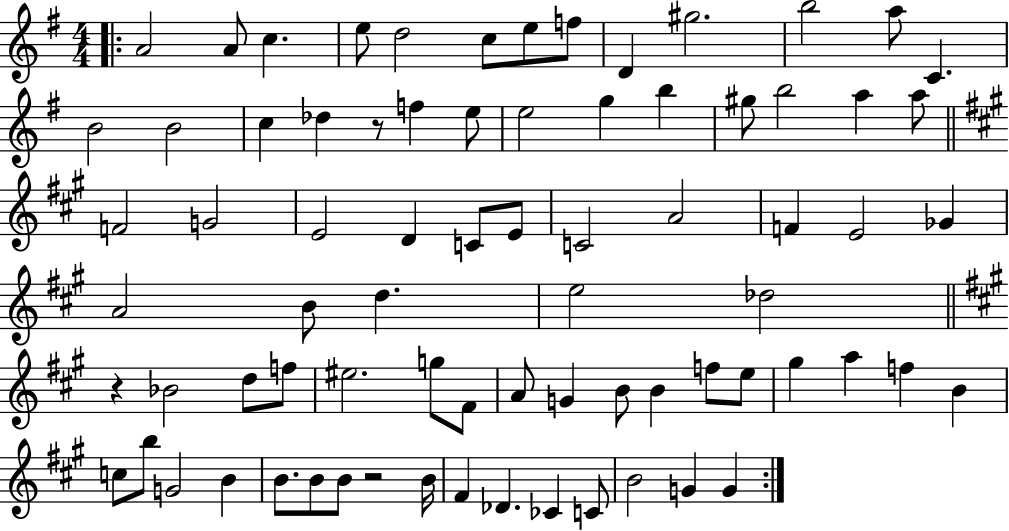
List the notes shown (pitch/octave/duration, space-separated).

A4/h A4/e C5/q. E5/e D5/h C5/e E5/e F5/e D4/q G#5/h. B5/h A5/e C4/q. B4/h B4/h C5/q Db5/q R/e F5/q E5/e E5/h G5/q B5/q G#5/e B5/h A5/q A5/e F4/h G4/h E4/h D4/q C4/e E4/e C4/h A4/h F4/q E4/h Gb4/q A4/h B4/e D5/q. E5/h Db5/h R/q Bb4/h D5/e F5/e E#5/h. G5/e F#4/e A4/e G4/q B4/e B4/q F5/e E5/e G#5/q A5/q F5/q B4/q C5/e B5/e G4/h B4/q B4/e. B4/e B4/e R/h B4/s F#4/q Db4/q. Cb4/q C4/e B4/h G4/q G4/q